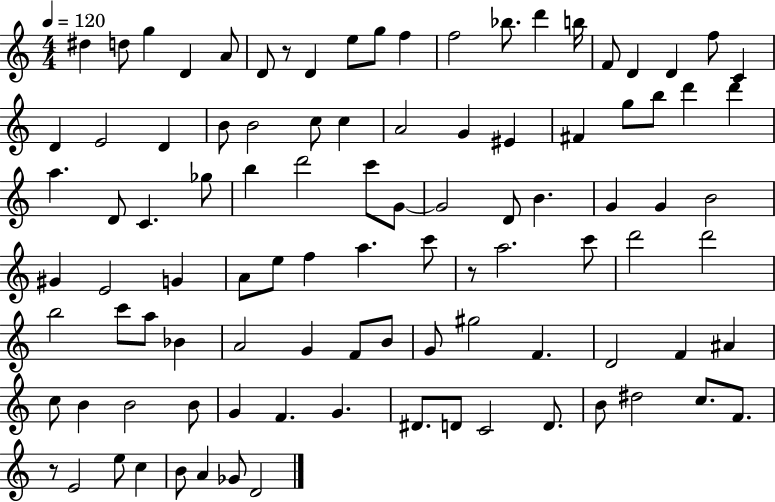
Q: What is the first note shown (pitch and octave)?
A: D#5